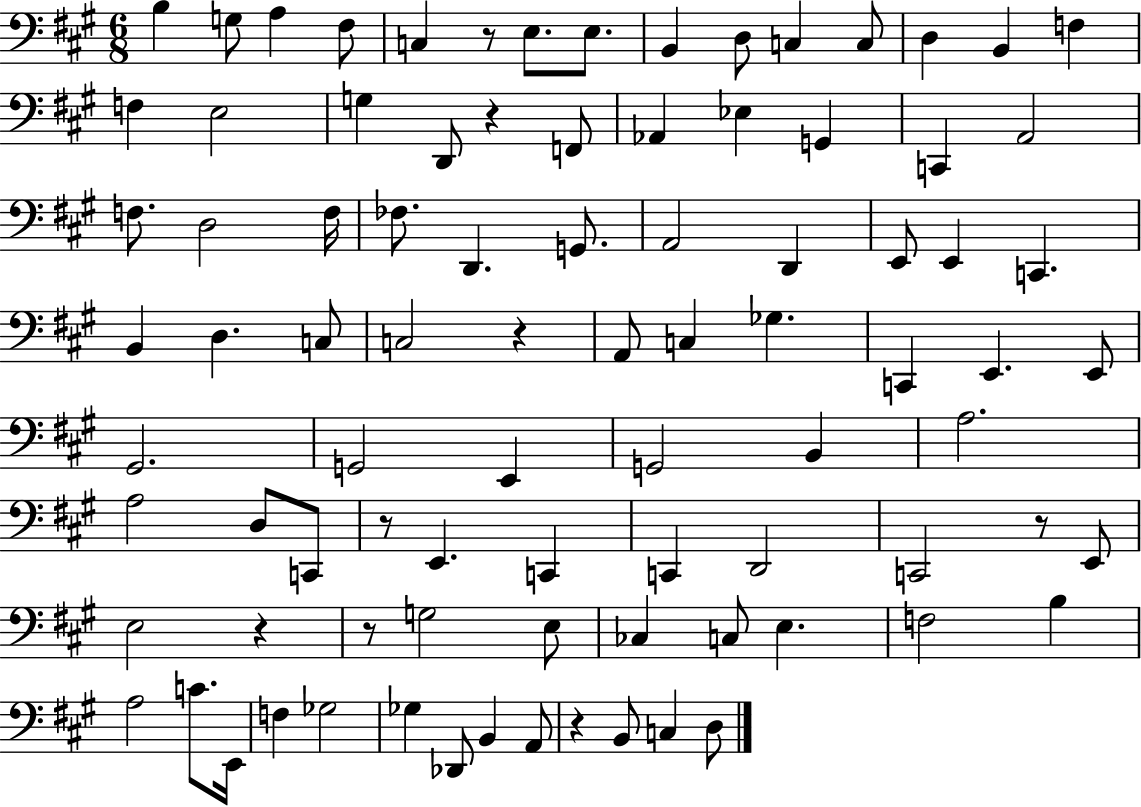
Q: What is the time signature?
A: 6/8